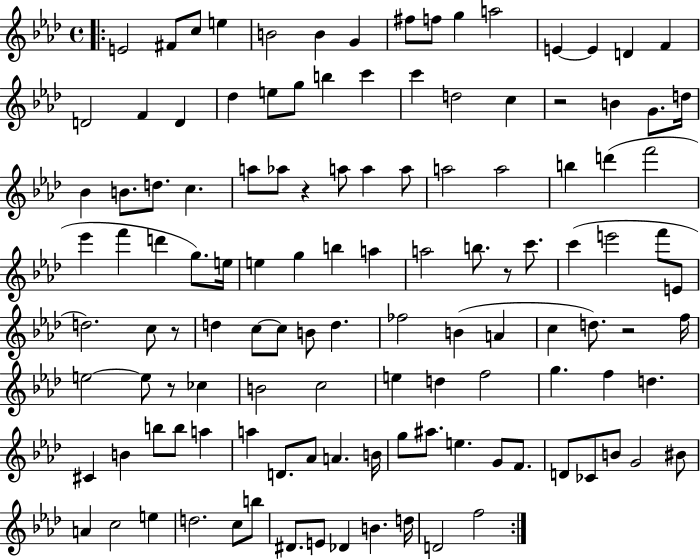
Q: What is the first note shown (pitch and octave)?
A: E4